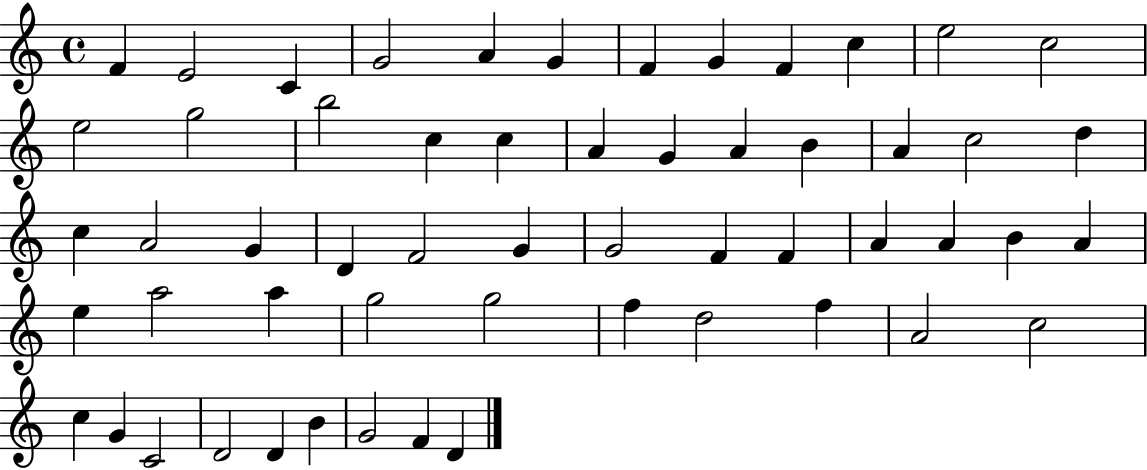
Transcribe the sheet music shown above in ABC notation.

X:1
T:
M:C
L:1/8
K:C
F2 E4 C2 | G4 A2 G2 | F2 G2 F2 c2 | e4 c4 |
e4 g4 | b4 c2 c2 | A2 G2 A2 B2 | A2 c4 d2 |
c2 A4 G2 | D2 F4 G2 | G4 F2 F2 | A2 A2 B2 A2 |
e2 a4 a2 | g4 g4 | f2 d4 f2 | A4 c4 |
c2 G2 C4 | D4 D2 B2 | G4 F2 D2 |]